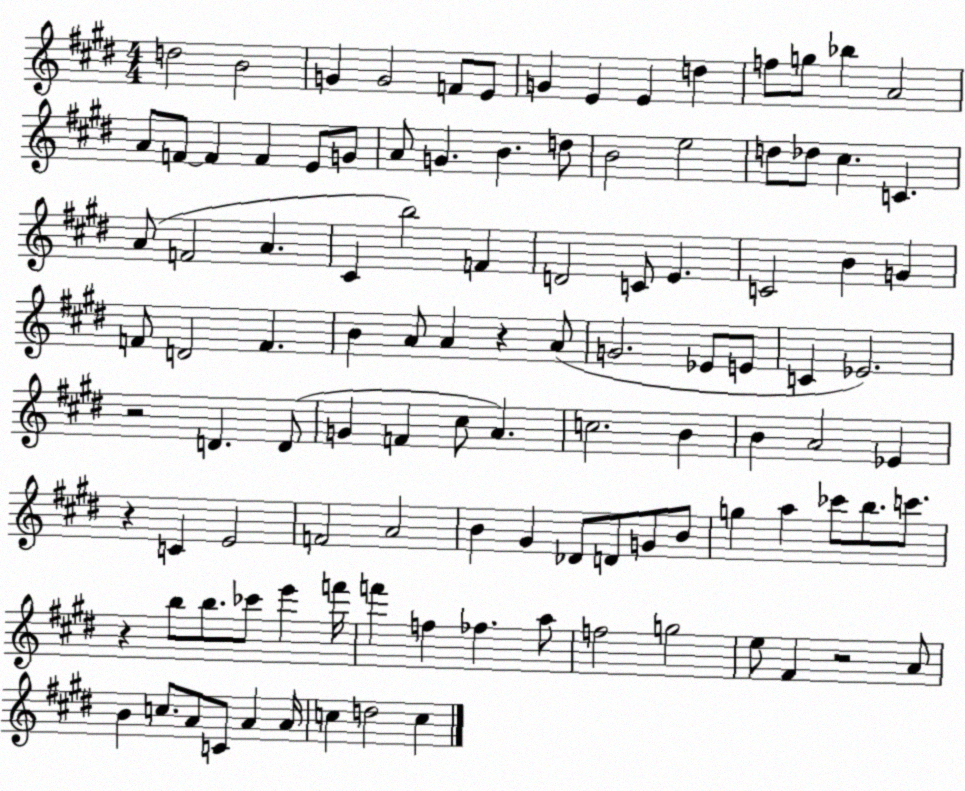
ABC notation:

X:1
T:
M:4/4
L:1/8
K:E
=d4 B4 | =G2 =G4 =F E | =G2 E2 E2 =d2 | =f =g _b2 A4 |
A =F- =F2 =F2 E =G | A =G3 B3 =d | B4 e4 | =d _d c3 =C3 |
(A =F4 A3 | C2 b4) =F2 | =D4 =C E3 | =C4 B2 =G2 |
=F =D4 =F3 | B2 A A2 z2 (A | =G6 _E =E | =C2 _E6) |
z4 =D3 (=D | =G2 =F2 c A3) | =c6 B2 | B2 A4 _E2 |
z2 =C2 E4 | =F4 A4 | B2 G2 _D =D =G B | =g2 a2 _c' b3/2 =c'3/2 |
z2 b b3/2 _c' e'2 =f'/2 | =f'2 =f2 _f3 a | =f4 =g4 | e F2 z4 A |
B2 =c3/2 A =C A2 A/2 | =c2 =d4 =c2 |]